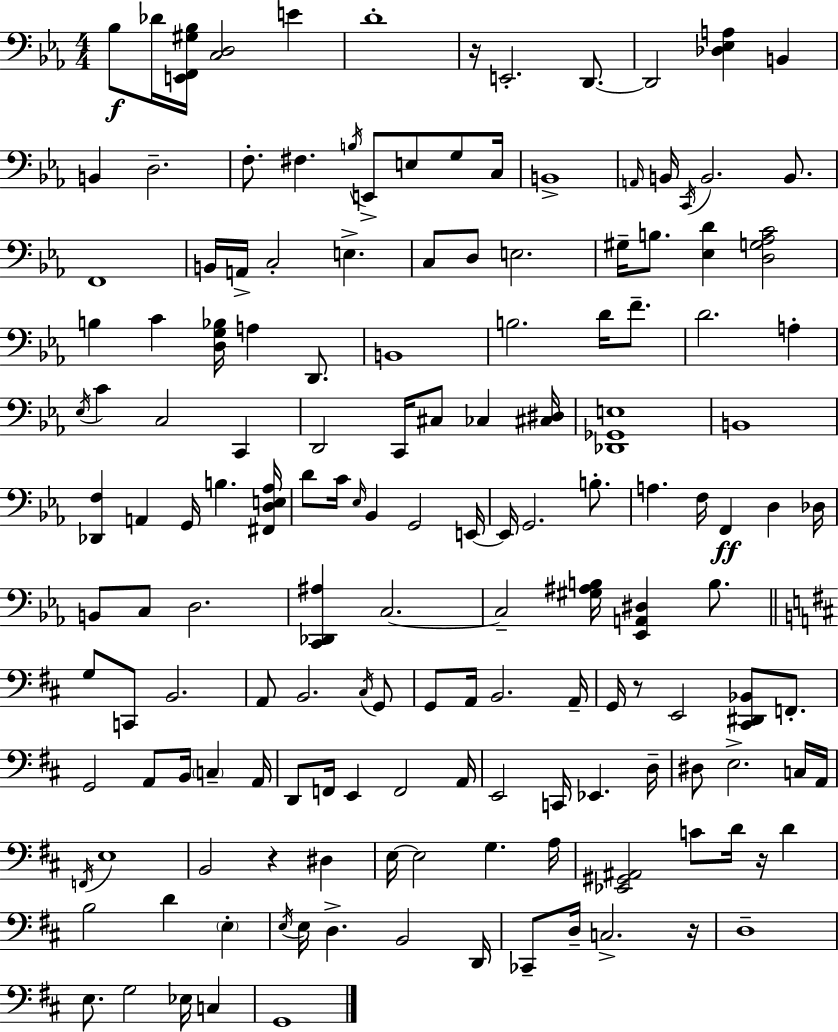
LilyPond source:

{
  \clef bass
  \numericTimeSignature
  \time 4/4
  \key ees \major
  bes8\f des'16 <e, f, gis bes>16 <c d>2 e'4 | d'1-. | r16 e,2.-. d,8.~ | d,2 <des ees a>4 b,4 | \break b,4 d2.-- | f8.-. fis4. \acciaccatura { b16 } e,8-> e8 g8 c16 | b,1-> | \grace { a,16 } b,16 \acciaccatura { c,16 } b,2. b,8. | \break f,1 | b,16 a,16-> c2-. e4.-> | c8 d8 e2. | gis16-- b8. <ees d'>4 <d g aes c'>2 | \break b4 c'4 <d g bes>16 a4 d,8. | b,1 | b2. d'16 f'8.-- | d'2. a4-. | \break \acciaccatura { ees16 } c'4 c2 c,4 | d,2 c,16 cis8 ces4 <cis dis>16 | <des, ges, e>1 | b,1 | \break <des, f>4 a,4 g,16 b4. <fis, d e aes>16 | d'8 c'16 \grace { ees16 } bes,4 g,2 e,16~ | e,16 g,2. b8.-. | a4. f16 f,4\ff d4 des16 | \break b,8 c8 d2. | <c, des, ais>4 c2.~ | c2-- <gis ais b>16 <ees, a, dis>4 b8. | \bar "||" \break \key d \major g8 c,8 b,2. | a,8 b,2. \acciaccatura { cis16 } g,8 | g,8 a,16 b,2. a,16-- | g,16 r8 e,2 <cis, dis, bes,>8 f,8.-. | \break g,2 a,8 b,16 \parenthesize c4-- a,16 | d,8 f,16 e,4 f,2 a,16 | e,2 c,16 ees,4. d16-- | dis8 e2.-> c16 a,16 | \break \acciaccatura { f,16 } e1 | b,2 r4 dis4 | e16~ e2 g4. a16 | <ees, gis, ais,>2 c'8 d'16 r16 d'4 | \break b2 d'4 \parenthesize e4-. | \acciaccatura { e16 } e16 d4.-> b,2 d,16 | ces,8-- d16-- c2.-> r16 | d1-- | \break e8. g2 ees16 c4 | g,1 | \bar "|."
}